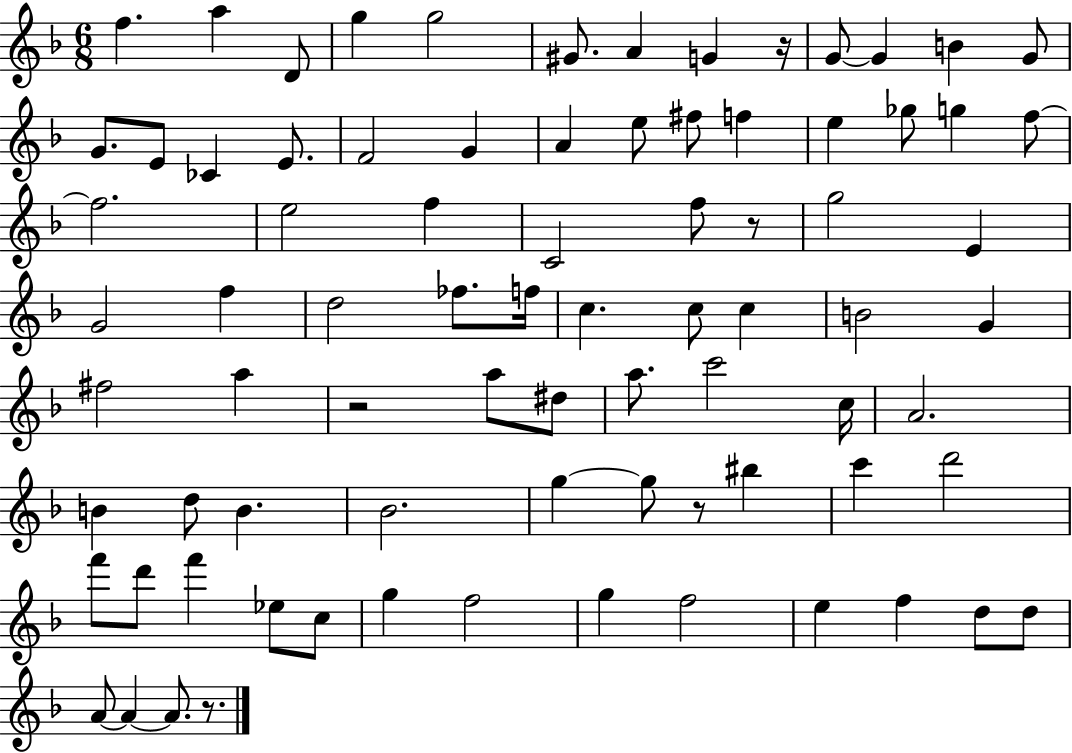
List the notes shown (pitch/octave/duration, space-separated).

F5/q. A5/q D4/e G5/q G5/h G#4/e. A4/q G4/q R/s G4/e G4/q B4/q G4/e G4/e. E4/e Cb4/q E4/e. F4/h G4/q A4/q E5/e F#5/e F5/q E5/q Gb5/e G5/q F5/e F5/h. E5/h F5/q C4/h F5/e R/e G5/h E4/q G4/h F5/q D5/h Fb5/e. F5/s C5/q. C5/e C5/q B4/h G4/q F#5/h A5/q R/h A5/e D#5/e A5/e. C6/h C5/s A4/h. B4/q D5/e B4/q. Bb4/h. G5/q G5/e R/e B#5/q C6/q D6/h F6/e D6/e F6/q Eb5/e C5/e G5/q F5/h G5/q F5/h E5/q F5/q D5/e D5/e A4/e A4/q A4/e. R/e.